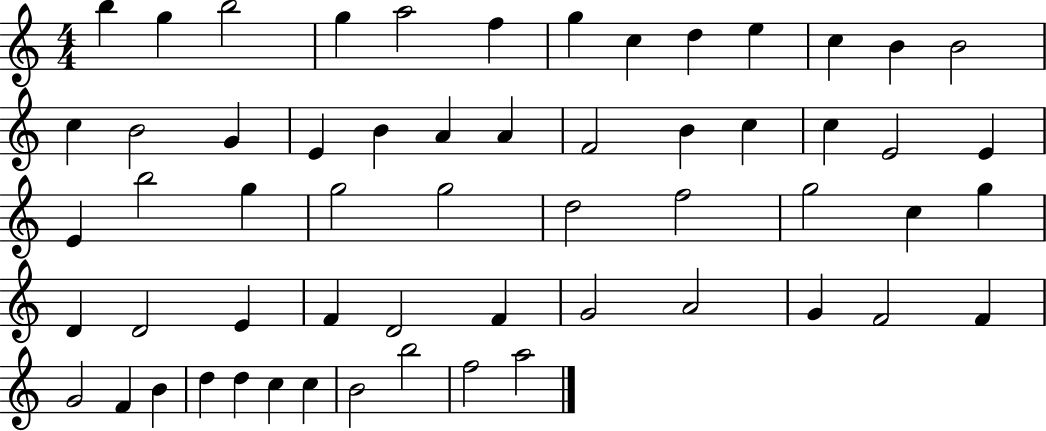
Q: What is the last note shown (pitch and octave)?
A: A5